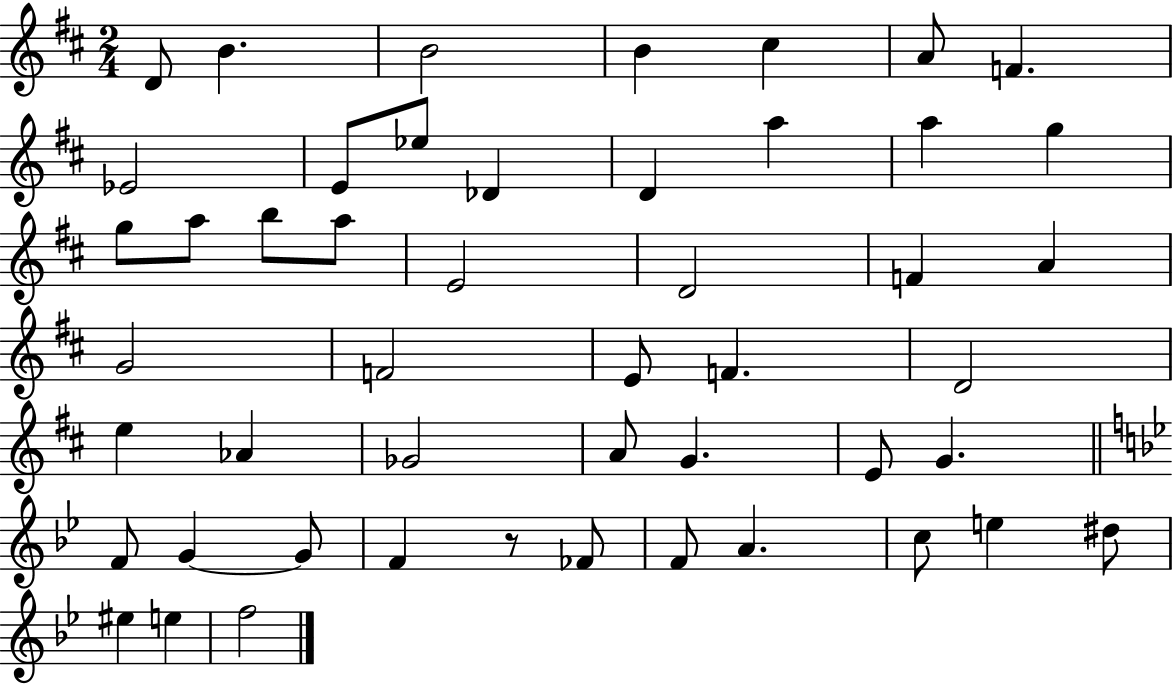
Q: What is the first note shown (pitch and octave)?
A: D4